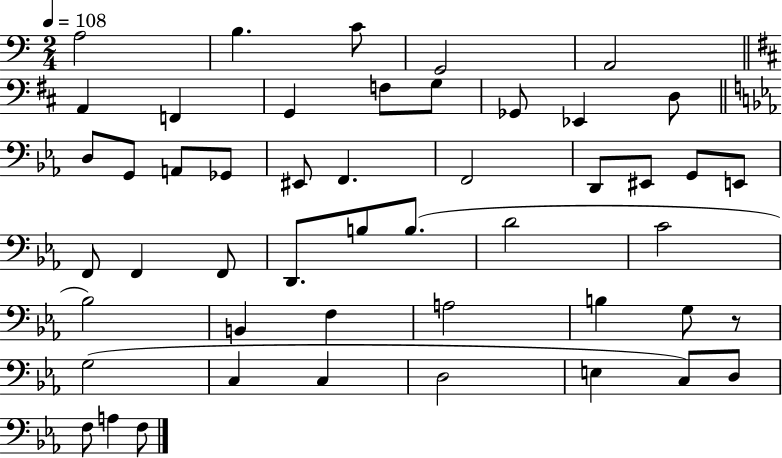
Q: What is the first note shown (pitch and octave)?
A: A3